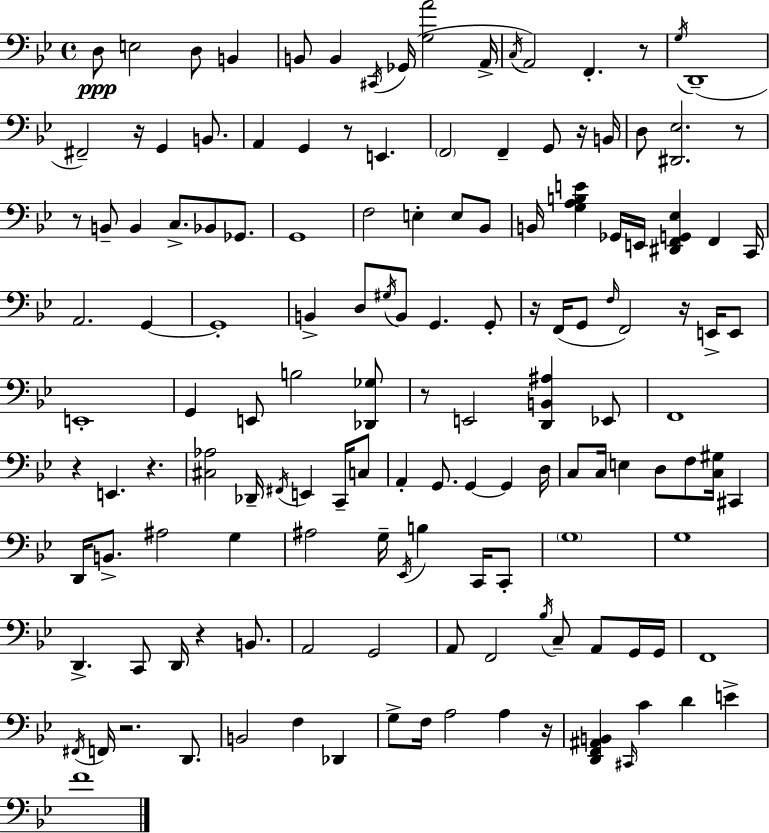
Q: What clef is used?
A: bass